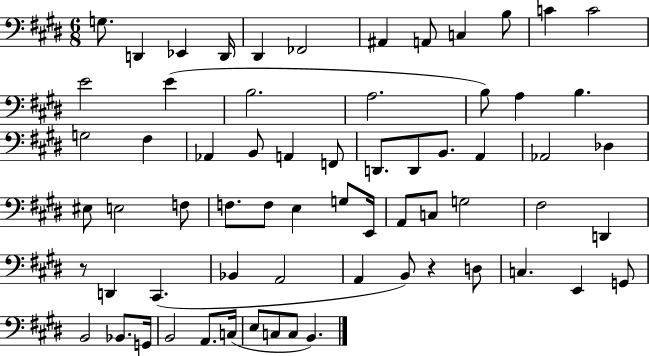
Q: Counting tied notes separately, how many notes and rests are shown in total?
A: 66